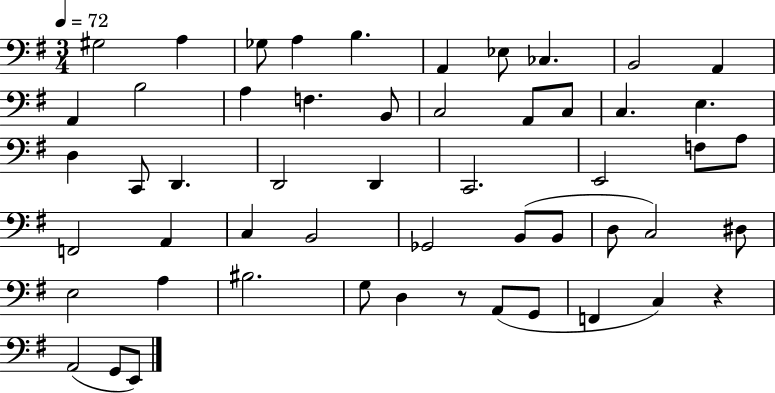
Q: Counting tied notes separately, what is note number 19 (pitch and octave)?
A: C3